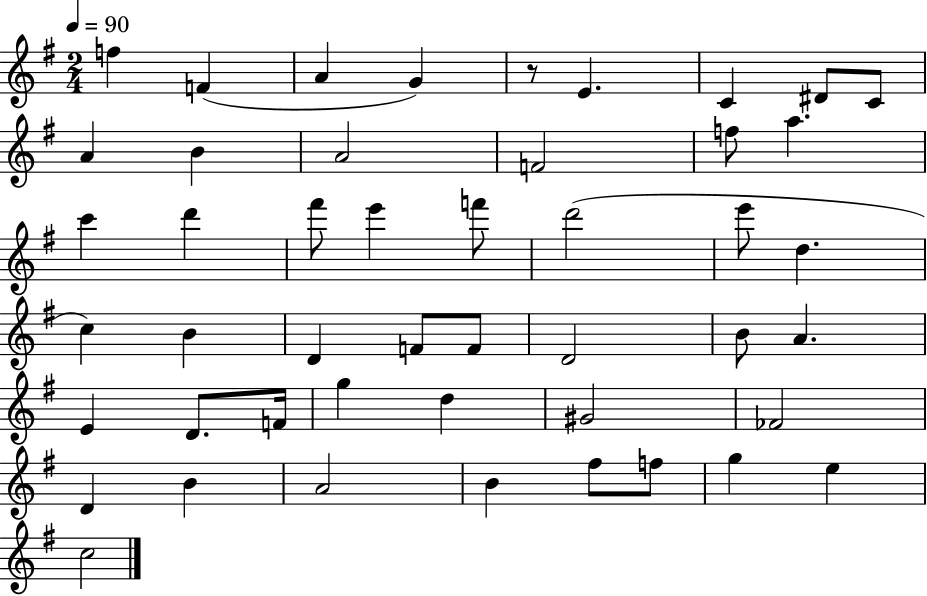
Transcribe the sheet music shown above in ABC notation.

X:1
T:
M:2/4
L:1/8
Q:1/4=90
K:G
=f2 (=F2 | A2 G2) | z E3 | C2 ^D C |
A2 B2 | A4 | =F4 | =f a3 |
c'2 d'2 | f' e'2 =f' | (d'4 | e' d3 |
c2) B2 | D2 =F =F | D4 | B A3 |
E2 D3/2 =F/2 | g2 d2 | ^G4 | _F4 |
D2 B2 | A4 | B2 f =f | g2 e2 |
c4 |]